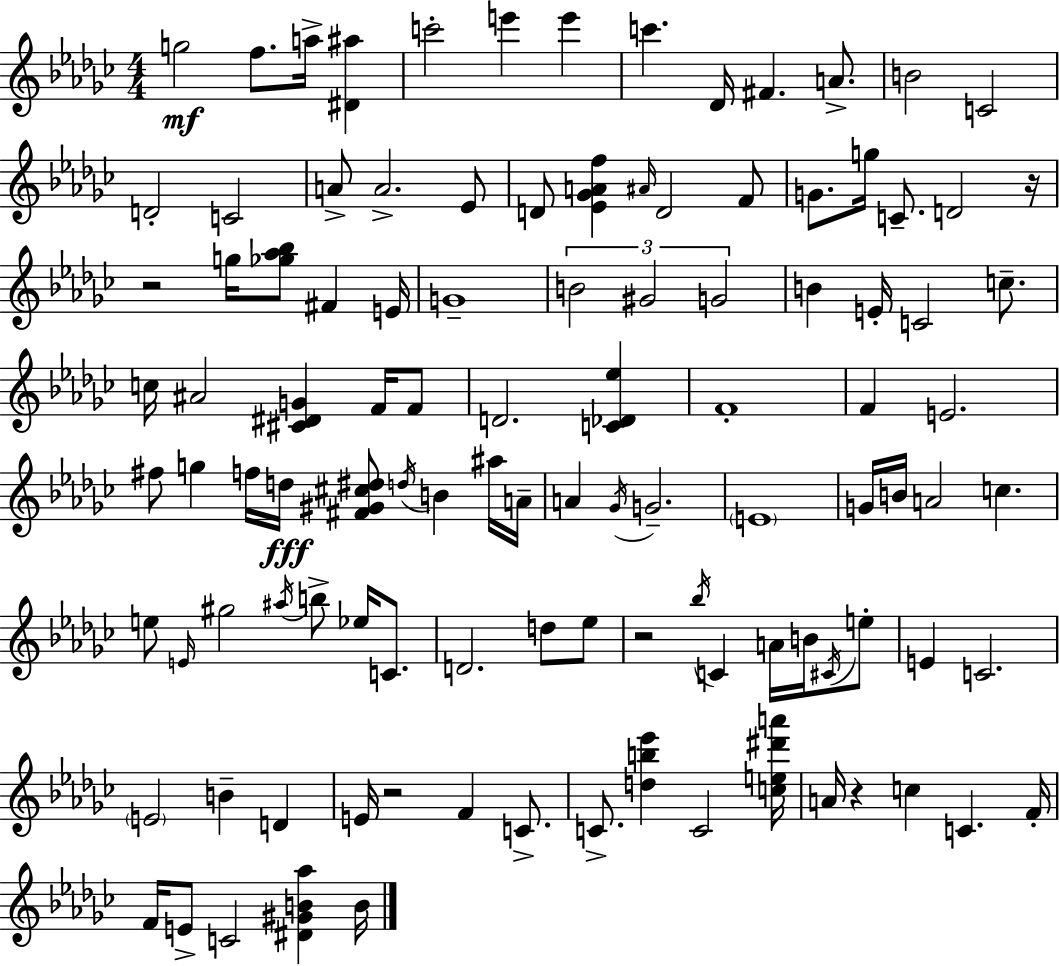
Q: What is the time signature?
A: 4/4